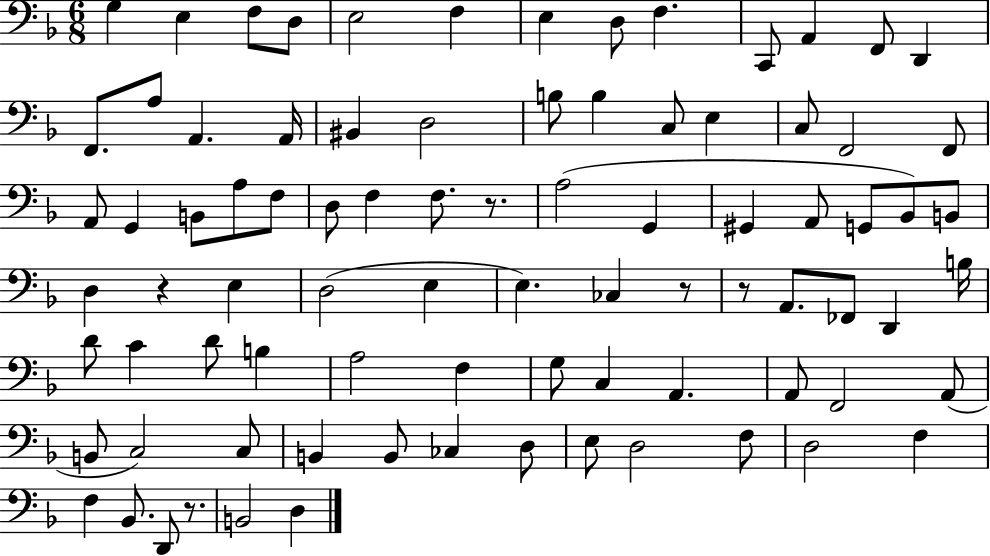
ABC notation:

X:1
T:
M:6/8
L:1/8
K:F clef=bass
G,2 E,2 F, D, | E,4 F,2 | E,2 D, F,3 | C,, A,,2 F,, D,,2 |
F,,3/2 A, A,,3 A,,/2 | ^B,,2 D,4 | =B, =B,2 C, E,2 | C, F,,4 F,, |
A,, G,,2 =B,, A, F, | D, F,2 F,3/2 z3/2 | (A,4 G,,2 | ^G,,2 A,, =G,, B,,) =B,, |
D,2 z2 E,2 | (D,4 E,2 | E,3) _C,2 z | z A,,3/2 _F,, D,,2 =B,/2 |
D C2 D =B,2 | A,4 F,2 | G, C,2 A,,3 | A,, F,,4 (A,, |
=B,, C,4) C, | =B,,2 =B,, _C,2 D, | E, D,4 F, | D,4 F,2 |
F,2 B,,3/2 D,, z3/2 | =B,,4 D,2 |]